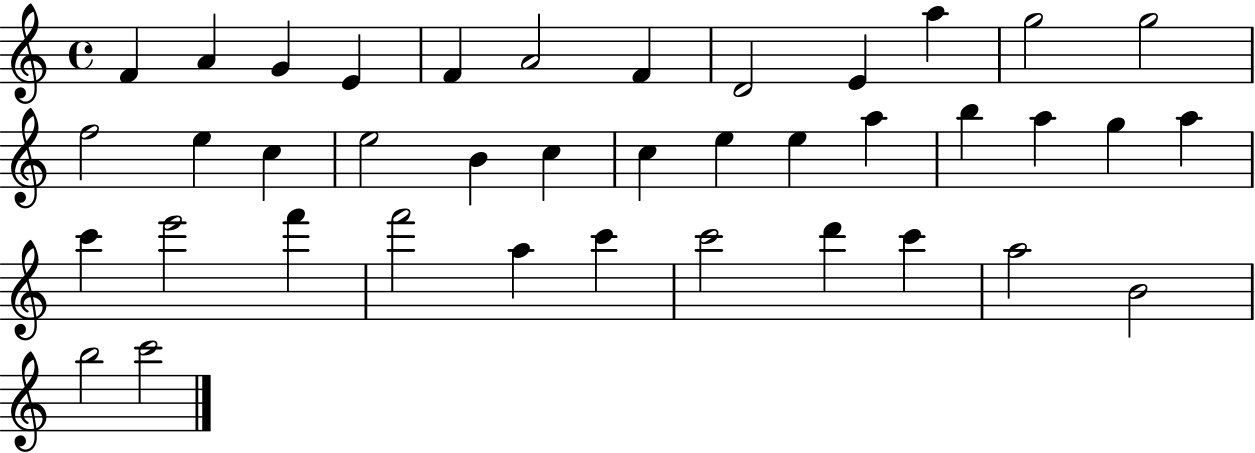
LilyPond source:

{
  \clef treble
  \time 4/4
  \defaultTimeSignature
  \key c \major
  f'4 a'4 g'4 e'4 | f'4 a'2 f'4 | d'2 e'4 a''4 | g''2 g''2 | \break f''2 e''4 c''4 | e''2 b'4 c''4 | c''4 e''4 e''4 a''4 | b''4 a''4 g''4 a''4 | \break c'''4 e'''2 f'''4 | f'''2 a''4 c'''4 | c'''2 d'''4 c'''4 | a''2 b'2 | \break b''2 c'''2 | \bar "|."
}